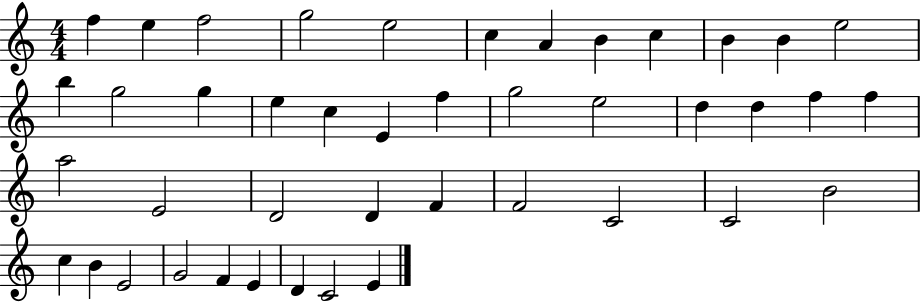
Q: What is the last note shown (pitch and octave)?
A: E4